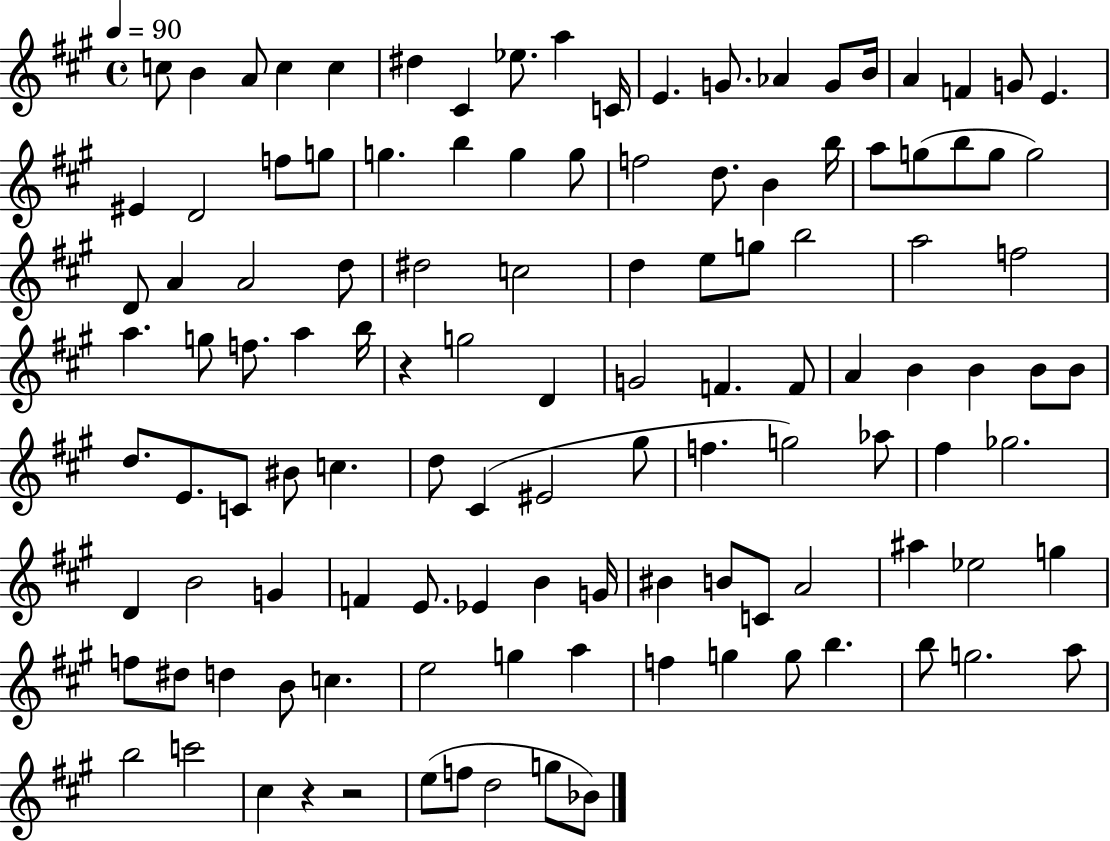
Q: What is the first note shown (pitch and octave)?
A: C5